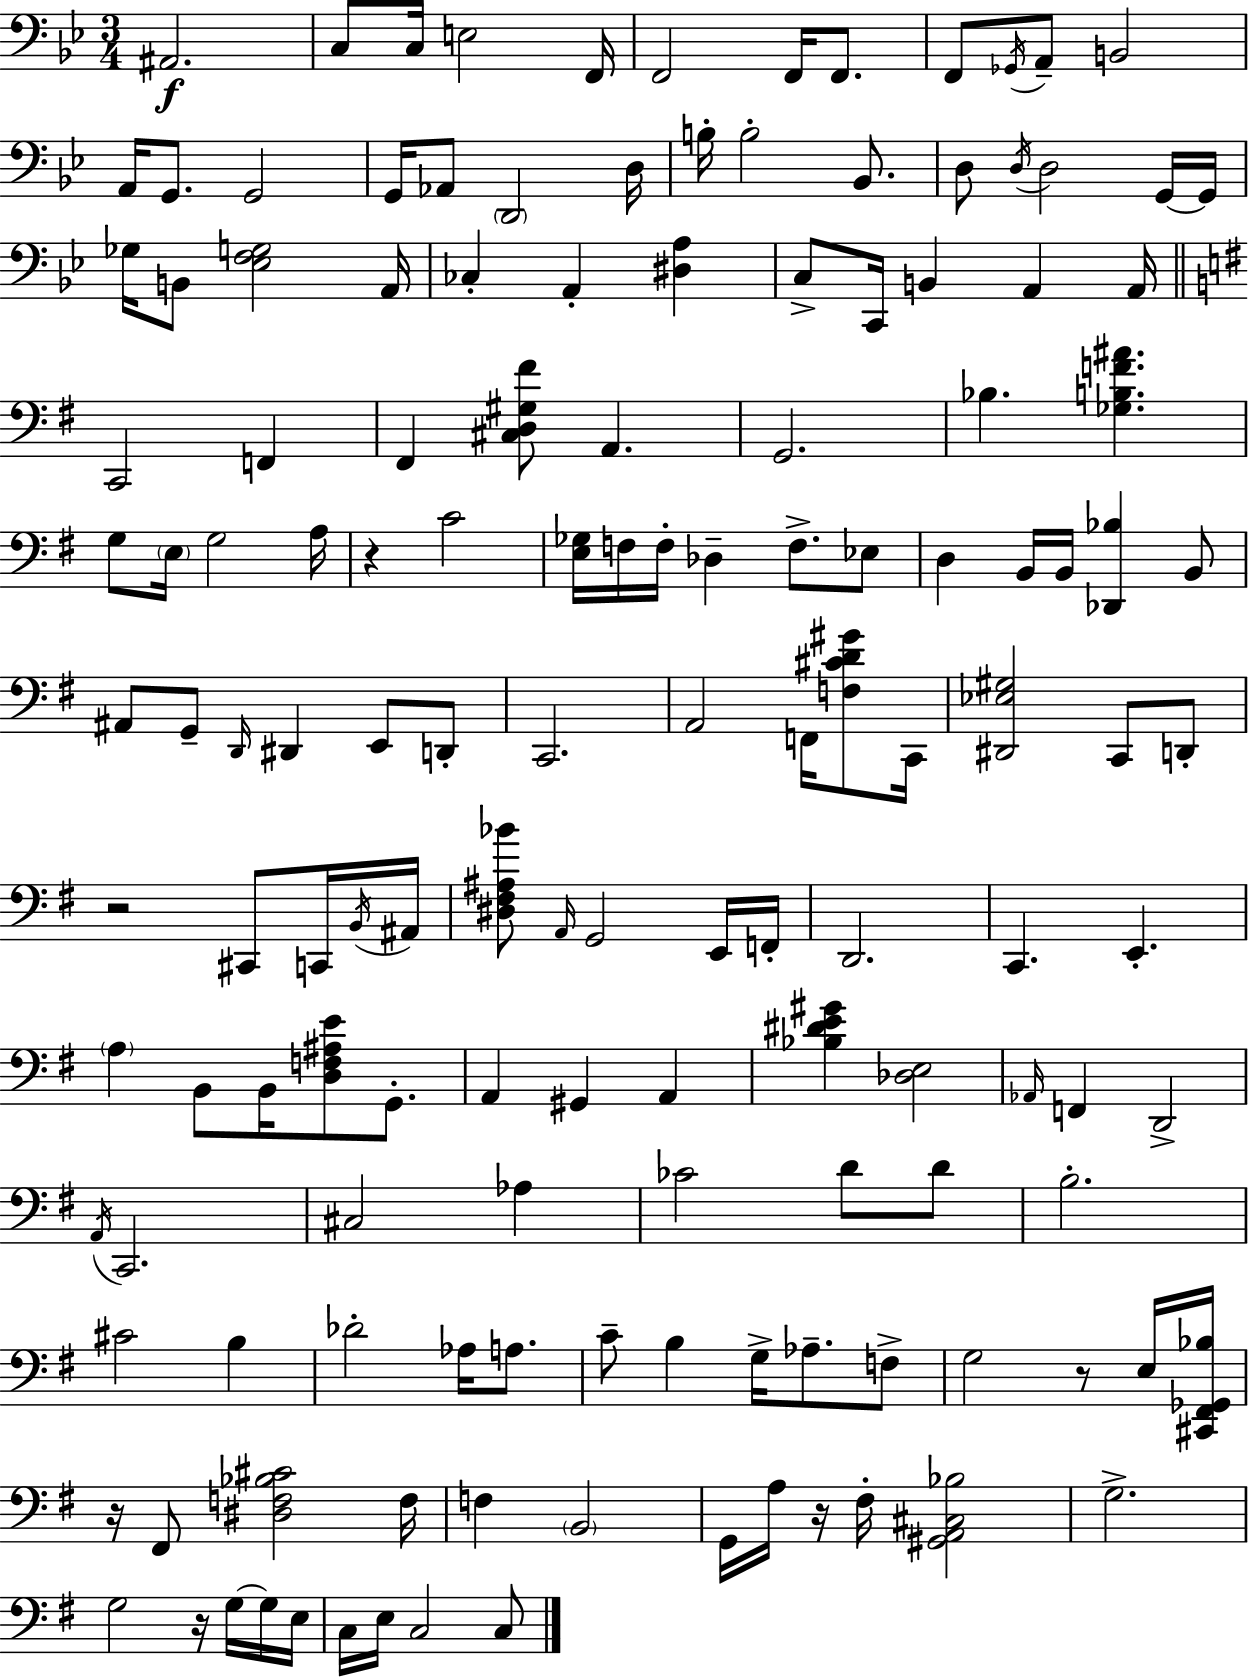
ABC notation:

X:1
T:
M:3/4
L:1/8
K:Bb clef=bass
!f!^A,,6 | C, C,/2 =E,4 F,,/2 | F,,4 F,,/2 F,,3/2 | F,, {/_G,,/2} !tenuto!A,, =B,,4 |
A,,/2 G,,3/2 G,,4 | G,,/2 _A,, D,,4 D,/2 | .=B,/2 .=B,4 _B,,3/2 | D, {/D,/2} D,4 G,,/2- G,,/2 |
_G,/2 =B,, [E,F,=G,]4 A,,/2 | ._C,2 .A,,2 [^D,A,]2 | !accent!C, C,,/2 =B,,2 A,,2 A,,/2 ||
K:Em clef=bass
C,,4 =F,,2 | F,,2 [^C,D,^G,F] A,,3 | G,,6 | _B,3 [_G,=B,=F^A]3 |
G, E,/2 G,4 A,/2 | z2 C4 | [E,_G,]/2 =F,/2 .=F,/2 !tenuto!_D,2 !accent!=F,3/2 _E, | D,2 B,,/2 B,,/2 [_D,,_B,]2 =B,, |
^A,, !tenuto!G,, {D,,/2} ^D,,2 E,, .=D,, | C,,6 | A,,4 =F,,/2 [=F,^CD^G] =C,,/2 | [^D,,_E,^G,]4 C,, .=D,, |
z4 ^C,, =C,,/2 {/B,,/2} ^A,,/2 | [^D,F,^A,_B] {=A,,/2} G,,4 E,,/2 .=F,,/2 | D,,6 | C,,3 .E,,3 |
A,2 B,, B,,/2 [D,=F,^A,E] .G,,3/2 | A,,2 ^G,,2 A,,2 | [_B,^DE^G]2 [_D,E,]4 | {_A,,/2} =F,,2 !accent!D,,4 |
{/A,,/2} C,,6 | ^C,4 _A,2 | _C4 D D | .B,6 |
^C4 B,2 | ._D4 _A,/2 =A,3/2 | !tenuto!C B,2 !accent!G,/2 !tenuto!_A,3/2 !accent!=F, | G,4 z E,/2 [^C,,F,,_G,,_B,]/2 |
z/2 F,, [^D,=F,_B,^C]4 =F,/2 | =F,2 B,,4 | G,,/2 A,/2 z/2 .F,/2 [^G,,A,,^C,_B,]4 | !accent!G,6 |
G,4 z/2 G,/2- G,/2 E,/2 | C,/2 E,/2 C,4 C, |]